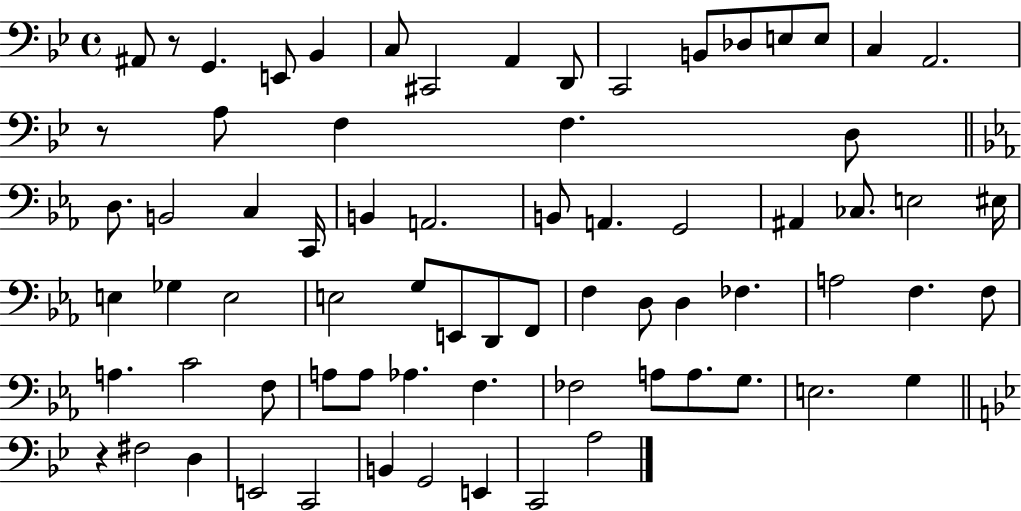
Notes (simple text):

A#2/e R/e G2/q. E2/e Bb2/q C3/e C#2/h A2/q D2/e C2/h B2/e Db3/e E3/e E3/e C3/q A2/h. R/e A3/e F3/q F3/q. D3/e D3/e. B2/h C3/q C2/s B2/q A2/h. B2/e A2/q. G2/h A#2/q Cb3/e. E3/h E#3/s E3/q Gb3/q E3/h E3/h G3/e E2/e D2/e F2/e F3/q D3/e D3/q Fb3/q. A3/h F3/q. F3/e A3/q. C4/h F3/e A3/e A3/e Ab3/q. F3/q. Fb3/h A3/e A3/e. G3/e. E3/h. G3/q R/q F#3/h D3/q E2/h C2/h B2/q G2/h E2/q C2/h A3/h